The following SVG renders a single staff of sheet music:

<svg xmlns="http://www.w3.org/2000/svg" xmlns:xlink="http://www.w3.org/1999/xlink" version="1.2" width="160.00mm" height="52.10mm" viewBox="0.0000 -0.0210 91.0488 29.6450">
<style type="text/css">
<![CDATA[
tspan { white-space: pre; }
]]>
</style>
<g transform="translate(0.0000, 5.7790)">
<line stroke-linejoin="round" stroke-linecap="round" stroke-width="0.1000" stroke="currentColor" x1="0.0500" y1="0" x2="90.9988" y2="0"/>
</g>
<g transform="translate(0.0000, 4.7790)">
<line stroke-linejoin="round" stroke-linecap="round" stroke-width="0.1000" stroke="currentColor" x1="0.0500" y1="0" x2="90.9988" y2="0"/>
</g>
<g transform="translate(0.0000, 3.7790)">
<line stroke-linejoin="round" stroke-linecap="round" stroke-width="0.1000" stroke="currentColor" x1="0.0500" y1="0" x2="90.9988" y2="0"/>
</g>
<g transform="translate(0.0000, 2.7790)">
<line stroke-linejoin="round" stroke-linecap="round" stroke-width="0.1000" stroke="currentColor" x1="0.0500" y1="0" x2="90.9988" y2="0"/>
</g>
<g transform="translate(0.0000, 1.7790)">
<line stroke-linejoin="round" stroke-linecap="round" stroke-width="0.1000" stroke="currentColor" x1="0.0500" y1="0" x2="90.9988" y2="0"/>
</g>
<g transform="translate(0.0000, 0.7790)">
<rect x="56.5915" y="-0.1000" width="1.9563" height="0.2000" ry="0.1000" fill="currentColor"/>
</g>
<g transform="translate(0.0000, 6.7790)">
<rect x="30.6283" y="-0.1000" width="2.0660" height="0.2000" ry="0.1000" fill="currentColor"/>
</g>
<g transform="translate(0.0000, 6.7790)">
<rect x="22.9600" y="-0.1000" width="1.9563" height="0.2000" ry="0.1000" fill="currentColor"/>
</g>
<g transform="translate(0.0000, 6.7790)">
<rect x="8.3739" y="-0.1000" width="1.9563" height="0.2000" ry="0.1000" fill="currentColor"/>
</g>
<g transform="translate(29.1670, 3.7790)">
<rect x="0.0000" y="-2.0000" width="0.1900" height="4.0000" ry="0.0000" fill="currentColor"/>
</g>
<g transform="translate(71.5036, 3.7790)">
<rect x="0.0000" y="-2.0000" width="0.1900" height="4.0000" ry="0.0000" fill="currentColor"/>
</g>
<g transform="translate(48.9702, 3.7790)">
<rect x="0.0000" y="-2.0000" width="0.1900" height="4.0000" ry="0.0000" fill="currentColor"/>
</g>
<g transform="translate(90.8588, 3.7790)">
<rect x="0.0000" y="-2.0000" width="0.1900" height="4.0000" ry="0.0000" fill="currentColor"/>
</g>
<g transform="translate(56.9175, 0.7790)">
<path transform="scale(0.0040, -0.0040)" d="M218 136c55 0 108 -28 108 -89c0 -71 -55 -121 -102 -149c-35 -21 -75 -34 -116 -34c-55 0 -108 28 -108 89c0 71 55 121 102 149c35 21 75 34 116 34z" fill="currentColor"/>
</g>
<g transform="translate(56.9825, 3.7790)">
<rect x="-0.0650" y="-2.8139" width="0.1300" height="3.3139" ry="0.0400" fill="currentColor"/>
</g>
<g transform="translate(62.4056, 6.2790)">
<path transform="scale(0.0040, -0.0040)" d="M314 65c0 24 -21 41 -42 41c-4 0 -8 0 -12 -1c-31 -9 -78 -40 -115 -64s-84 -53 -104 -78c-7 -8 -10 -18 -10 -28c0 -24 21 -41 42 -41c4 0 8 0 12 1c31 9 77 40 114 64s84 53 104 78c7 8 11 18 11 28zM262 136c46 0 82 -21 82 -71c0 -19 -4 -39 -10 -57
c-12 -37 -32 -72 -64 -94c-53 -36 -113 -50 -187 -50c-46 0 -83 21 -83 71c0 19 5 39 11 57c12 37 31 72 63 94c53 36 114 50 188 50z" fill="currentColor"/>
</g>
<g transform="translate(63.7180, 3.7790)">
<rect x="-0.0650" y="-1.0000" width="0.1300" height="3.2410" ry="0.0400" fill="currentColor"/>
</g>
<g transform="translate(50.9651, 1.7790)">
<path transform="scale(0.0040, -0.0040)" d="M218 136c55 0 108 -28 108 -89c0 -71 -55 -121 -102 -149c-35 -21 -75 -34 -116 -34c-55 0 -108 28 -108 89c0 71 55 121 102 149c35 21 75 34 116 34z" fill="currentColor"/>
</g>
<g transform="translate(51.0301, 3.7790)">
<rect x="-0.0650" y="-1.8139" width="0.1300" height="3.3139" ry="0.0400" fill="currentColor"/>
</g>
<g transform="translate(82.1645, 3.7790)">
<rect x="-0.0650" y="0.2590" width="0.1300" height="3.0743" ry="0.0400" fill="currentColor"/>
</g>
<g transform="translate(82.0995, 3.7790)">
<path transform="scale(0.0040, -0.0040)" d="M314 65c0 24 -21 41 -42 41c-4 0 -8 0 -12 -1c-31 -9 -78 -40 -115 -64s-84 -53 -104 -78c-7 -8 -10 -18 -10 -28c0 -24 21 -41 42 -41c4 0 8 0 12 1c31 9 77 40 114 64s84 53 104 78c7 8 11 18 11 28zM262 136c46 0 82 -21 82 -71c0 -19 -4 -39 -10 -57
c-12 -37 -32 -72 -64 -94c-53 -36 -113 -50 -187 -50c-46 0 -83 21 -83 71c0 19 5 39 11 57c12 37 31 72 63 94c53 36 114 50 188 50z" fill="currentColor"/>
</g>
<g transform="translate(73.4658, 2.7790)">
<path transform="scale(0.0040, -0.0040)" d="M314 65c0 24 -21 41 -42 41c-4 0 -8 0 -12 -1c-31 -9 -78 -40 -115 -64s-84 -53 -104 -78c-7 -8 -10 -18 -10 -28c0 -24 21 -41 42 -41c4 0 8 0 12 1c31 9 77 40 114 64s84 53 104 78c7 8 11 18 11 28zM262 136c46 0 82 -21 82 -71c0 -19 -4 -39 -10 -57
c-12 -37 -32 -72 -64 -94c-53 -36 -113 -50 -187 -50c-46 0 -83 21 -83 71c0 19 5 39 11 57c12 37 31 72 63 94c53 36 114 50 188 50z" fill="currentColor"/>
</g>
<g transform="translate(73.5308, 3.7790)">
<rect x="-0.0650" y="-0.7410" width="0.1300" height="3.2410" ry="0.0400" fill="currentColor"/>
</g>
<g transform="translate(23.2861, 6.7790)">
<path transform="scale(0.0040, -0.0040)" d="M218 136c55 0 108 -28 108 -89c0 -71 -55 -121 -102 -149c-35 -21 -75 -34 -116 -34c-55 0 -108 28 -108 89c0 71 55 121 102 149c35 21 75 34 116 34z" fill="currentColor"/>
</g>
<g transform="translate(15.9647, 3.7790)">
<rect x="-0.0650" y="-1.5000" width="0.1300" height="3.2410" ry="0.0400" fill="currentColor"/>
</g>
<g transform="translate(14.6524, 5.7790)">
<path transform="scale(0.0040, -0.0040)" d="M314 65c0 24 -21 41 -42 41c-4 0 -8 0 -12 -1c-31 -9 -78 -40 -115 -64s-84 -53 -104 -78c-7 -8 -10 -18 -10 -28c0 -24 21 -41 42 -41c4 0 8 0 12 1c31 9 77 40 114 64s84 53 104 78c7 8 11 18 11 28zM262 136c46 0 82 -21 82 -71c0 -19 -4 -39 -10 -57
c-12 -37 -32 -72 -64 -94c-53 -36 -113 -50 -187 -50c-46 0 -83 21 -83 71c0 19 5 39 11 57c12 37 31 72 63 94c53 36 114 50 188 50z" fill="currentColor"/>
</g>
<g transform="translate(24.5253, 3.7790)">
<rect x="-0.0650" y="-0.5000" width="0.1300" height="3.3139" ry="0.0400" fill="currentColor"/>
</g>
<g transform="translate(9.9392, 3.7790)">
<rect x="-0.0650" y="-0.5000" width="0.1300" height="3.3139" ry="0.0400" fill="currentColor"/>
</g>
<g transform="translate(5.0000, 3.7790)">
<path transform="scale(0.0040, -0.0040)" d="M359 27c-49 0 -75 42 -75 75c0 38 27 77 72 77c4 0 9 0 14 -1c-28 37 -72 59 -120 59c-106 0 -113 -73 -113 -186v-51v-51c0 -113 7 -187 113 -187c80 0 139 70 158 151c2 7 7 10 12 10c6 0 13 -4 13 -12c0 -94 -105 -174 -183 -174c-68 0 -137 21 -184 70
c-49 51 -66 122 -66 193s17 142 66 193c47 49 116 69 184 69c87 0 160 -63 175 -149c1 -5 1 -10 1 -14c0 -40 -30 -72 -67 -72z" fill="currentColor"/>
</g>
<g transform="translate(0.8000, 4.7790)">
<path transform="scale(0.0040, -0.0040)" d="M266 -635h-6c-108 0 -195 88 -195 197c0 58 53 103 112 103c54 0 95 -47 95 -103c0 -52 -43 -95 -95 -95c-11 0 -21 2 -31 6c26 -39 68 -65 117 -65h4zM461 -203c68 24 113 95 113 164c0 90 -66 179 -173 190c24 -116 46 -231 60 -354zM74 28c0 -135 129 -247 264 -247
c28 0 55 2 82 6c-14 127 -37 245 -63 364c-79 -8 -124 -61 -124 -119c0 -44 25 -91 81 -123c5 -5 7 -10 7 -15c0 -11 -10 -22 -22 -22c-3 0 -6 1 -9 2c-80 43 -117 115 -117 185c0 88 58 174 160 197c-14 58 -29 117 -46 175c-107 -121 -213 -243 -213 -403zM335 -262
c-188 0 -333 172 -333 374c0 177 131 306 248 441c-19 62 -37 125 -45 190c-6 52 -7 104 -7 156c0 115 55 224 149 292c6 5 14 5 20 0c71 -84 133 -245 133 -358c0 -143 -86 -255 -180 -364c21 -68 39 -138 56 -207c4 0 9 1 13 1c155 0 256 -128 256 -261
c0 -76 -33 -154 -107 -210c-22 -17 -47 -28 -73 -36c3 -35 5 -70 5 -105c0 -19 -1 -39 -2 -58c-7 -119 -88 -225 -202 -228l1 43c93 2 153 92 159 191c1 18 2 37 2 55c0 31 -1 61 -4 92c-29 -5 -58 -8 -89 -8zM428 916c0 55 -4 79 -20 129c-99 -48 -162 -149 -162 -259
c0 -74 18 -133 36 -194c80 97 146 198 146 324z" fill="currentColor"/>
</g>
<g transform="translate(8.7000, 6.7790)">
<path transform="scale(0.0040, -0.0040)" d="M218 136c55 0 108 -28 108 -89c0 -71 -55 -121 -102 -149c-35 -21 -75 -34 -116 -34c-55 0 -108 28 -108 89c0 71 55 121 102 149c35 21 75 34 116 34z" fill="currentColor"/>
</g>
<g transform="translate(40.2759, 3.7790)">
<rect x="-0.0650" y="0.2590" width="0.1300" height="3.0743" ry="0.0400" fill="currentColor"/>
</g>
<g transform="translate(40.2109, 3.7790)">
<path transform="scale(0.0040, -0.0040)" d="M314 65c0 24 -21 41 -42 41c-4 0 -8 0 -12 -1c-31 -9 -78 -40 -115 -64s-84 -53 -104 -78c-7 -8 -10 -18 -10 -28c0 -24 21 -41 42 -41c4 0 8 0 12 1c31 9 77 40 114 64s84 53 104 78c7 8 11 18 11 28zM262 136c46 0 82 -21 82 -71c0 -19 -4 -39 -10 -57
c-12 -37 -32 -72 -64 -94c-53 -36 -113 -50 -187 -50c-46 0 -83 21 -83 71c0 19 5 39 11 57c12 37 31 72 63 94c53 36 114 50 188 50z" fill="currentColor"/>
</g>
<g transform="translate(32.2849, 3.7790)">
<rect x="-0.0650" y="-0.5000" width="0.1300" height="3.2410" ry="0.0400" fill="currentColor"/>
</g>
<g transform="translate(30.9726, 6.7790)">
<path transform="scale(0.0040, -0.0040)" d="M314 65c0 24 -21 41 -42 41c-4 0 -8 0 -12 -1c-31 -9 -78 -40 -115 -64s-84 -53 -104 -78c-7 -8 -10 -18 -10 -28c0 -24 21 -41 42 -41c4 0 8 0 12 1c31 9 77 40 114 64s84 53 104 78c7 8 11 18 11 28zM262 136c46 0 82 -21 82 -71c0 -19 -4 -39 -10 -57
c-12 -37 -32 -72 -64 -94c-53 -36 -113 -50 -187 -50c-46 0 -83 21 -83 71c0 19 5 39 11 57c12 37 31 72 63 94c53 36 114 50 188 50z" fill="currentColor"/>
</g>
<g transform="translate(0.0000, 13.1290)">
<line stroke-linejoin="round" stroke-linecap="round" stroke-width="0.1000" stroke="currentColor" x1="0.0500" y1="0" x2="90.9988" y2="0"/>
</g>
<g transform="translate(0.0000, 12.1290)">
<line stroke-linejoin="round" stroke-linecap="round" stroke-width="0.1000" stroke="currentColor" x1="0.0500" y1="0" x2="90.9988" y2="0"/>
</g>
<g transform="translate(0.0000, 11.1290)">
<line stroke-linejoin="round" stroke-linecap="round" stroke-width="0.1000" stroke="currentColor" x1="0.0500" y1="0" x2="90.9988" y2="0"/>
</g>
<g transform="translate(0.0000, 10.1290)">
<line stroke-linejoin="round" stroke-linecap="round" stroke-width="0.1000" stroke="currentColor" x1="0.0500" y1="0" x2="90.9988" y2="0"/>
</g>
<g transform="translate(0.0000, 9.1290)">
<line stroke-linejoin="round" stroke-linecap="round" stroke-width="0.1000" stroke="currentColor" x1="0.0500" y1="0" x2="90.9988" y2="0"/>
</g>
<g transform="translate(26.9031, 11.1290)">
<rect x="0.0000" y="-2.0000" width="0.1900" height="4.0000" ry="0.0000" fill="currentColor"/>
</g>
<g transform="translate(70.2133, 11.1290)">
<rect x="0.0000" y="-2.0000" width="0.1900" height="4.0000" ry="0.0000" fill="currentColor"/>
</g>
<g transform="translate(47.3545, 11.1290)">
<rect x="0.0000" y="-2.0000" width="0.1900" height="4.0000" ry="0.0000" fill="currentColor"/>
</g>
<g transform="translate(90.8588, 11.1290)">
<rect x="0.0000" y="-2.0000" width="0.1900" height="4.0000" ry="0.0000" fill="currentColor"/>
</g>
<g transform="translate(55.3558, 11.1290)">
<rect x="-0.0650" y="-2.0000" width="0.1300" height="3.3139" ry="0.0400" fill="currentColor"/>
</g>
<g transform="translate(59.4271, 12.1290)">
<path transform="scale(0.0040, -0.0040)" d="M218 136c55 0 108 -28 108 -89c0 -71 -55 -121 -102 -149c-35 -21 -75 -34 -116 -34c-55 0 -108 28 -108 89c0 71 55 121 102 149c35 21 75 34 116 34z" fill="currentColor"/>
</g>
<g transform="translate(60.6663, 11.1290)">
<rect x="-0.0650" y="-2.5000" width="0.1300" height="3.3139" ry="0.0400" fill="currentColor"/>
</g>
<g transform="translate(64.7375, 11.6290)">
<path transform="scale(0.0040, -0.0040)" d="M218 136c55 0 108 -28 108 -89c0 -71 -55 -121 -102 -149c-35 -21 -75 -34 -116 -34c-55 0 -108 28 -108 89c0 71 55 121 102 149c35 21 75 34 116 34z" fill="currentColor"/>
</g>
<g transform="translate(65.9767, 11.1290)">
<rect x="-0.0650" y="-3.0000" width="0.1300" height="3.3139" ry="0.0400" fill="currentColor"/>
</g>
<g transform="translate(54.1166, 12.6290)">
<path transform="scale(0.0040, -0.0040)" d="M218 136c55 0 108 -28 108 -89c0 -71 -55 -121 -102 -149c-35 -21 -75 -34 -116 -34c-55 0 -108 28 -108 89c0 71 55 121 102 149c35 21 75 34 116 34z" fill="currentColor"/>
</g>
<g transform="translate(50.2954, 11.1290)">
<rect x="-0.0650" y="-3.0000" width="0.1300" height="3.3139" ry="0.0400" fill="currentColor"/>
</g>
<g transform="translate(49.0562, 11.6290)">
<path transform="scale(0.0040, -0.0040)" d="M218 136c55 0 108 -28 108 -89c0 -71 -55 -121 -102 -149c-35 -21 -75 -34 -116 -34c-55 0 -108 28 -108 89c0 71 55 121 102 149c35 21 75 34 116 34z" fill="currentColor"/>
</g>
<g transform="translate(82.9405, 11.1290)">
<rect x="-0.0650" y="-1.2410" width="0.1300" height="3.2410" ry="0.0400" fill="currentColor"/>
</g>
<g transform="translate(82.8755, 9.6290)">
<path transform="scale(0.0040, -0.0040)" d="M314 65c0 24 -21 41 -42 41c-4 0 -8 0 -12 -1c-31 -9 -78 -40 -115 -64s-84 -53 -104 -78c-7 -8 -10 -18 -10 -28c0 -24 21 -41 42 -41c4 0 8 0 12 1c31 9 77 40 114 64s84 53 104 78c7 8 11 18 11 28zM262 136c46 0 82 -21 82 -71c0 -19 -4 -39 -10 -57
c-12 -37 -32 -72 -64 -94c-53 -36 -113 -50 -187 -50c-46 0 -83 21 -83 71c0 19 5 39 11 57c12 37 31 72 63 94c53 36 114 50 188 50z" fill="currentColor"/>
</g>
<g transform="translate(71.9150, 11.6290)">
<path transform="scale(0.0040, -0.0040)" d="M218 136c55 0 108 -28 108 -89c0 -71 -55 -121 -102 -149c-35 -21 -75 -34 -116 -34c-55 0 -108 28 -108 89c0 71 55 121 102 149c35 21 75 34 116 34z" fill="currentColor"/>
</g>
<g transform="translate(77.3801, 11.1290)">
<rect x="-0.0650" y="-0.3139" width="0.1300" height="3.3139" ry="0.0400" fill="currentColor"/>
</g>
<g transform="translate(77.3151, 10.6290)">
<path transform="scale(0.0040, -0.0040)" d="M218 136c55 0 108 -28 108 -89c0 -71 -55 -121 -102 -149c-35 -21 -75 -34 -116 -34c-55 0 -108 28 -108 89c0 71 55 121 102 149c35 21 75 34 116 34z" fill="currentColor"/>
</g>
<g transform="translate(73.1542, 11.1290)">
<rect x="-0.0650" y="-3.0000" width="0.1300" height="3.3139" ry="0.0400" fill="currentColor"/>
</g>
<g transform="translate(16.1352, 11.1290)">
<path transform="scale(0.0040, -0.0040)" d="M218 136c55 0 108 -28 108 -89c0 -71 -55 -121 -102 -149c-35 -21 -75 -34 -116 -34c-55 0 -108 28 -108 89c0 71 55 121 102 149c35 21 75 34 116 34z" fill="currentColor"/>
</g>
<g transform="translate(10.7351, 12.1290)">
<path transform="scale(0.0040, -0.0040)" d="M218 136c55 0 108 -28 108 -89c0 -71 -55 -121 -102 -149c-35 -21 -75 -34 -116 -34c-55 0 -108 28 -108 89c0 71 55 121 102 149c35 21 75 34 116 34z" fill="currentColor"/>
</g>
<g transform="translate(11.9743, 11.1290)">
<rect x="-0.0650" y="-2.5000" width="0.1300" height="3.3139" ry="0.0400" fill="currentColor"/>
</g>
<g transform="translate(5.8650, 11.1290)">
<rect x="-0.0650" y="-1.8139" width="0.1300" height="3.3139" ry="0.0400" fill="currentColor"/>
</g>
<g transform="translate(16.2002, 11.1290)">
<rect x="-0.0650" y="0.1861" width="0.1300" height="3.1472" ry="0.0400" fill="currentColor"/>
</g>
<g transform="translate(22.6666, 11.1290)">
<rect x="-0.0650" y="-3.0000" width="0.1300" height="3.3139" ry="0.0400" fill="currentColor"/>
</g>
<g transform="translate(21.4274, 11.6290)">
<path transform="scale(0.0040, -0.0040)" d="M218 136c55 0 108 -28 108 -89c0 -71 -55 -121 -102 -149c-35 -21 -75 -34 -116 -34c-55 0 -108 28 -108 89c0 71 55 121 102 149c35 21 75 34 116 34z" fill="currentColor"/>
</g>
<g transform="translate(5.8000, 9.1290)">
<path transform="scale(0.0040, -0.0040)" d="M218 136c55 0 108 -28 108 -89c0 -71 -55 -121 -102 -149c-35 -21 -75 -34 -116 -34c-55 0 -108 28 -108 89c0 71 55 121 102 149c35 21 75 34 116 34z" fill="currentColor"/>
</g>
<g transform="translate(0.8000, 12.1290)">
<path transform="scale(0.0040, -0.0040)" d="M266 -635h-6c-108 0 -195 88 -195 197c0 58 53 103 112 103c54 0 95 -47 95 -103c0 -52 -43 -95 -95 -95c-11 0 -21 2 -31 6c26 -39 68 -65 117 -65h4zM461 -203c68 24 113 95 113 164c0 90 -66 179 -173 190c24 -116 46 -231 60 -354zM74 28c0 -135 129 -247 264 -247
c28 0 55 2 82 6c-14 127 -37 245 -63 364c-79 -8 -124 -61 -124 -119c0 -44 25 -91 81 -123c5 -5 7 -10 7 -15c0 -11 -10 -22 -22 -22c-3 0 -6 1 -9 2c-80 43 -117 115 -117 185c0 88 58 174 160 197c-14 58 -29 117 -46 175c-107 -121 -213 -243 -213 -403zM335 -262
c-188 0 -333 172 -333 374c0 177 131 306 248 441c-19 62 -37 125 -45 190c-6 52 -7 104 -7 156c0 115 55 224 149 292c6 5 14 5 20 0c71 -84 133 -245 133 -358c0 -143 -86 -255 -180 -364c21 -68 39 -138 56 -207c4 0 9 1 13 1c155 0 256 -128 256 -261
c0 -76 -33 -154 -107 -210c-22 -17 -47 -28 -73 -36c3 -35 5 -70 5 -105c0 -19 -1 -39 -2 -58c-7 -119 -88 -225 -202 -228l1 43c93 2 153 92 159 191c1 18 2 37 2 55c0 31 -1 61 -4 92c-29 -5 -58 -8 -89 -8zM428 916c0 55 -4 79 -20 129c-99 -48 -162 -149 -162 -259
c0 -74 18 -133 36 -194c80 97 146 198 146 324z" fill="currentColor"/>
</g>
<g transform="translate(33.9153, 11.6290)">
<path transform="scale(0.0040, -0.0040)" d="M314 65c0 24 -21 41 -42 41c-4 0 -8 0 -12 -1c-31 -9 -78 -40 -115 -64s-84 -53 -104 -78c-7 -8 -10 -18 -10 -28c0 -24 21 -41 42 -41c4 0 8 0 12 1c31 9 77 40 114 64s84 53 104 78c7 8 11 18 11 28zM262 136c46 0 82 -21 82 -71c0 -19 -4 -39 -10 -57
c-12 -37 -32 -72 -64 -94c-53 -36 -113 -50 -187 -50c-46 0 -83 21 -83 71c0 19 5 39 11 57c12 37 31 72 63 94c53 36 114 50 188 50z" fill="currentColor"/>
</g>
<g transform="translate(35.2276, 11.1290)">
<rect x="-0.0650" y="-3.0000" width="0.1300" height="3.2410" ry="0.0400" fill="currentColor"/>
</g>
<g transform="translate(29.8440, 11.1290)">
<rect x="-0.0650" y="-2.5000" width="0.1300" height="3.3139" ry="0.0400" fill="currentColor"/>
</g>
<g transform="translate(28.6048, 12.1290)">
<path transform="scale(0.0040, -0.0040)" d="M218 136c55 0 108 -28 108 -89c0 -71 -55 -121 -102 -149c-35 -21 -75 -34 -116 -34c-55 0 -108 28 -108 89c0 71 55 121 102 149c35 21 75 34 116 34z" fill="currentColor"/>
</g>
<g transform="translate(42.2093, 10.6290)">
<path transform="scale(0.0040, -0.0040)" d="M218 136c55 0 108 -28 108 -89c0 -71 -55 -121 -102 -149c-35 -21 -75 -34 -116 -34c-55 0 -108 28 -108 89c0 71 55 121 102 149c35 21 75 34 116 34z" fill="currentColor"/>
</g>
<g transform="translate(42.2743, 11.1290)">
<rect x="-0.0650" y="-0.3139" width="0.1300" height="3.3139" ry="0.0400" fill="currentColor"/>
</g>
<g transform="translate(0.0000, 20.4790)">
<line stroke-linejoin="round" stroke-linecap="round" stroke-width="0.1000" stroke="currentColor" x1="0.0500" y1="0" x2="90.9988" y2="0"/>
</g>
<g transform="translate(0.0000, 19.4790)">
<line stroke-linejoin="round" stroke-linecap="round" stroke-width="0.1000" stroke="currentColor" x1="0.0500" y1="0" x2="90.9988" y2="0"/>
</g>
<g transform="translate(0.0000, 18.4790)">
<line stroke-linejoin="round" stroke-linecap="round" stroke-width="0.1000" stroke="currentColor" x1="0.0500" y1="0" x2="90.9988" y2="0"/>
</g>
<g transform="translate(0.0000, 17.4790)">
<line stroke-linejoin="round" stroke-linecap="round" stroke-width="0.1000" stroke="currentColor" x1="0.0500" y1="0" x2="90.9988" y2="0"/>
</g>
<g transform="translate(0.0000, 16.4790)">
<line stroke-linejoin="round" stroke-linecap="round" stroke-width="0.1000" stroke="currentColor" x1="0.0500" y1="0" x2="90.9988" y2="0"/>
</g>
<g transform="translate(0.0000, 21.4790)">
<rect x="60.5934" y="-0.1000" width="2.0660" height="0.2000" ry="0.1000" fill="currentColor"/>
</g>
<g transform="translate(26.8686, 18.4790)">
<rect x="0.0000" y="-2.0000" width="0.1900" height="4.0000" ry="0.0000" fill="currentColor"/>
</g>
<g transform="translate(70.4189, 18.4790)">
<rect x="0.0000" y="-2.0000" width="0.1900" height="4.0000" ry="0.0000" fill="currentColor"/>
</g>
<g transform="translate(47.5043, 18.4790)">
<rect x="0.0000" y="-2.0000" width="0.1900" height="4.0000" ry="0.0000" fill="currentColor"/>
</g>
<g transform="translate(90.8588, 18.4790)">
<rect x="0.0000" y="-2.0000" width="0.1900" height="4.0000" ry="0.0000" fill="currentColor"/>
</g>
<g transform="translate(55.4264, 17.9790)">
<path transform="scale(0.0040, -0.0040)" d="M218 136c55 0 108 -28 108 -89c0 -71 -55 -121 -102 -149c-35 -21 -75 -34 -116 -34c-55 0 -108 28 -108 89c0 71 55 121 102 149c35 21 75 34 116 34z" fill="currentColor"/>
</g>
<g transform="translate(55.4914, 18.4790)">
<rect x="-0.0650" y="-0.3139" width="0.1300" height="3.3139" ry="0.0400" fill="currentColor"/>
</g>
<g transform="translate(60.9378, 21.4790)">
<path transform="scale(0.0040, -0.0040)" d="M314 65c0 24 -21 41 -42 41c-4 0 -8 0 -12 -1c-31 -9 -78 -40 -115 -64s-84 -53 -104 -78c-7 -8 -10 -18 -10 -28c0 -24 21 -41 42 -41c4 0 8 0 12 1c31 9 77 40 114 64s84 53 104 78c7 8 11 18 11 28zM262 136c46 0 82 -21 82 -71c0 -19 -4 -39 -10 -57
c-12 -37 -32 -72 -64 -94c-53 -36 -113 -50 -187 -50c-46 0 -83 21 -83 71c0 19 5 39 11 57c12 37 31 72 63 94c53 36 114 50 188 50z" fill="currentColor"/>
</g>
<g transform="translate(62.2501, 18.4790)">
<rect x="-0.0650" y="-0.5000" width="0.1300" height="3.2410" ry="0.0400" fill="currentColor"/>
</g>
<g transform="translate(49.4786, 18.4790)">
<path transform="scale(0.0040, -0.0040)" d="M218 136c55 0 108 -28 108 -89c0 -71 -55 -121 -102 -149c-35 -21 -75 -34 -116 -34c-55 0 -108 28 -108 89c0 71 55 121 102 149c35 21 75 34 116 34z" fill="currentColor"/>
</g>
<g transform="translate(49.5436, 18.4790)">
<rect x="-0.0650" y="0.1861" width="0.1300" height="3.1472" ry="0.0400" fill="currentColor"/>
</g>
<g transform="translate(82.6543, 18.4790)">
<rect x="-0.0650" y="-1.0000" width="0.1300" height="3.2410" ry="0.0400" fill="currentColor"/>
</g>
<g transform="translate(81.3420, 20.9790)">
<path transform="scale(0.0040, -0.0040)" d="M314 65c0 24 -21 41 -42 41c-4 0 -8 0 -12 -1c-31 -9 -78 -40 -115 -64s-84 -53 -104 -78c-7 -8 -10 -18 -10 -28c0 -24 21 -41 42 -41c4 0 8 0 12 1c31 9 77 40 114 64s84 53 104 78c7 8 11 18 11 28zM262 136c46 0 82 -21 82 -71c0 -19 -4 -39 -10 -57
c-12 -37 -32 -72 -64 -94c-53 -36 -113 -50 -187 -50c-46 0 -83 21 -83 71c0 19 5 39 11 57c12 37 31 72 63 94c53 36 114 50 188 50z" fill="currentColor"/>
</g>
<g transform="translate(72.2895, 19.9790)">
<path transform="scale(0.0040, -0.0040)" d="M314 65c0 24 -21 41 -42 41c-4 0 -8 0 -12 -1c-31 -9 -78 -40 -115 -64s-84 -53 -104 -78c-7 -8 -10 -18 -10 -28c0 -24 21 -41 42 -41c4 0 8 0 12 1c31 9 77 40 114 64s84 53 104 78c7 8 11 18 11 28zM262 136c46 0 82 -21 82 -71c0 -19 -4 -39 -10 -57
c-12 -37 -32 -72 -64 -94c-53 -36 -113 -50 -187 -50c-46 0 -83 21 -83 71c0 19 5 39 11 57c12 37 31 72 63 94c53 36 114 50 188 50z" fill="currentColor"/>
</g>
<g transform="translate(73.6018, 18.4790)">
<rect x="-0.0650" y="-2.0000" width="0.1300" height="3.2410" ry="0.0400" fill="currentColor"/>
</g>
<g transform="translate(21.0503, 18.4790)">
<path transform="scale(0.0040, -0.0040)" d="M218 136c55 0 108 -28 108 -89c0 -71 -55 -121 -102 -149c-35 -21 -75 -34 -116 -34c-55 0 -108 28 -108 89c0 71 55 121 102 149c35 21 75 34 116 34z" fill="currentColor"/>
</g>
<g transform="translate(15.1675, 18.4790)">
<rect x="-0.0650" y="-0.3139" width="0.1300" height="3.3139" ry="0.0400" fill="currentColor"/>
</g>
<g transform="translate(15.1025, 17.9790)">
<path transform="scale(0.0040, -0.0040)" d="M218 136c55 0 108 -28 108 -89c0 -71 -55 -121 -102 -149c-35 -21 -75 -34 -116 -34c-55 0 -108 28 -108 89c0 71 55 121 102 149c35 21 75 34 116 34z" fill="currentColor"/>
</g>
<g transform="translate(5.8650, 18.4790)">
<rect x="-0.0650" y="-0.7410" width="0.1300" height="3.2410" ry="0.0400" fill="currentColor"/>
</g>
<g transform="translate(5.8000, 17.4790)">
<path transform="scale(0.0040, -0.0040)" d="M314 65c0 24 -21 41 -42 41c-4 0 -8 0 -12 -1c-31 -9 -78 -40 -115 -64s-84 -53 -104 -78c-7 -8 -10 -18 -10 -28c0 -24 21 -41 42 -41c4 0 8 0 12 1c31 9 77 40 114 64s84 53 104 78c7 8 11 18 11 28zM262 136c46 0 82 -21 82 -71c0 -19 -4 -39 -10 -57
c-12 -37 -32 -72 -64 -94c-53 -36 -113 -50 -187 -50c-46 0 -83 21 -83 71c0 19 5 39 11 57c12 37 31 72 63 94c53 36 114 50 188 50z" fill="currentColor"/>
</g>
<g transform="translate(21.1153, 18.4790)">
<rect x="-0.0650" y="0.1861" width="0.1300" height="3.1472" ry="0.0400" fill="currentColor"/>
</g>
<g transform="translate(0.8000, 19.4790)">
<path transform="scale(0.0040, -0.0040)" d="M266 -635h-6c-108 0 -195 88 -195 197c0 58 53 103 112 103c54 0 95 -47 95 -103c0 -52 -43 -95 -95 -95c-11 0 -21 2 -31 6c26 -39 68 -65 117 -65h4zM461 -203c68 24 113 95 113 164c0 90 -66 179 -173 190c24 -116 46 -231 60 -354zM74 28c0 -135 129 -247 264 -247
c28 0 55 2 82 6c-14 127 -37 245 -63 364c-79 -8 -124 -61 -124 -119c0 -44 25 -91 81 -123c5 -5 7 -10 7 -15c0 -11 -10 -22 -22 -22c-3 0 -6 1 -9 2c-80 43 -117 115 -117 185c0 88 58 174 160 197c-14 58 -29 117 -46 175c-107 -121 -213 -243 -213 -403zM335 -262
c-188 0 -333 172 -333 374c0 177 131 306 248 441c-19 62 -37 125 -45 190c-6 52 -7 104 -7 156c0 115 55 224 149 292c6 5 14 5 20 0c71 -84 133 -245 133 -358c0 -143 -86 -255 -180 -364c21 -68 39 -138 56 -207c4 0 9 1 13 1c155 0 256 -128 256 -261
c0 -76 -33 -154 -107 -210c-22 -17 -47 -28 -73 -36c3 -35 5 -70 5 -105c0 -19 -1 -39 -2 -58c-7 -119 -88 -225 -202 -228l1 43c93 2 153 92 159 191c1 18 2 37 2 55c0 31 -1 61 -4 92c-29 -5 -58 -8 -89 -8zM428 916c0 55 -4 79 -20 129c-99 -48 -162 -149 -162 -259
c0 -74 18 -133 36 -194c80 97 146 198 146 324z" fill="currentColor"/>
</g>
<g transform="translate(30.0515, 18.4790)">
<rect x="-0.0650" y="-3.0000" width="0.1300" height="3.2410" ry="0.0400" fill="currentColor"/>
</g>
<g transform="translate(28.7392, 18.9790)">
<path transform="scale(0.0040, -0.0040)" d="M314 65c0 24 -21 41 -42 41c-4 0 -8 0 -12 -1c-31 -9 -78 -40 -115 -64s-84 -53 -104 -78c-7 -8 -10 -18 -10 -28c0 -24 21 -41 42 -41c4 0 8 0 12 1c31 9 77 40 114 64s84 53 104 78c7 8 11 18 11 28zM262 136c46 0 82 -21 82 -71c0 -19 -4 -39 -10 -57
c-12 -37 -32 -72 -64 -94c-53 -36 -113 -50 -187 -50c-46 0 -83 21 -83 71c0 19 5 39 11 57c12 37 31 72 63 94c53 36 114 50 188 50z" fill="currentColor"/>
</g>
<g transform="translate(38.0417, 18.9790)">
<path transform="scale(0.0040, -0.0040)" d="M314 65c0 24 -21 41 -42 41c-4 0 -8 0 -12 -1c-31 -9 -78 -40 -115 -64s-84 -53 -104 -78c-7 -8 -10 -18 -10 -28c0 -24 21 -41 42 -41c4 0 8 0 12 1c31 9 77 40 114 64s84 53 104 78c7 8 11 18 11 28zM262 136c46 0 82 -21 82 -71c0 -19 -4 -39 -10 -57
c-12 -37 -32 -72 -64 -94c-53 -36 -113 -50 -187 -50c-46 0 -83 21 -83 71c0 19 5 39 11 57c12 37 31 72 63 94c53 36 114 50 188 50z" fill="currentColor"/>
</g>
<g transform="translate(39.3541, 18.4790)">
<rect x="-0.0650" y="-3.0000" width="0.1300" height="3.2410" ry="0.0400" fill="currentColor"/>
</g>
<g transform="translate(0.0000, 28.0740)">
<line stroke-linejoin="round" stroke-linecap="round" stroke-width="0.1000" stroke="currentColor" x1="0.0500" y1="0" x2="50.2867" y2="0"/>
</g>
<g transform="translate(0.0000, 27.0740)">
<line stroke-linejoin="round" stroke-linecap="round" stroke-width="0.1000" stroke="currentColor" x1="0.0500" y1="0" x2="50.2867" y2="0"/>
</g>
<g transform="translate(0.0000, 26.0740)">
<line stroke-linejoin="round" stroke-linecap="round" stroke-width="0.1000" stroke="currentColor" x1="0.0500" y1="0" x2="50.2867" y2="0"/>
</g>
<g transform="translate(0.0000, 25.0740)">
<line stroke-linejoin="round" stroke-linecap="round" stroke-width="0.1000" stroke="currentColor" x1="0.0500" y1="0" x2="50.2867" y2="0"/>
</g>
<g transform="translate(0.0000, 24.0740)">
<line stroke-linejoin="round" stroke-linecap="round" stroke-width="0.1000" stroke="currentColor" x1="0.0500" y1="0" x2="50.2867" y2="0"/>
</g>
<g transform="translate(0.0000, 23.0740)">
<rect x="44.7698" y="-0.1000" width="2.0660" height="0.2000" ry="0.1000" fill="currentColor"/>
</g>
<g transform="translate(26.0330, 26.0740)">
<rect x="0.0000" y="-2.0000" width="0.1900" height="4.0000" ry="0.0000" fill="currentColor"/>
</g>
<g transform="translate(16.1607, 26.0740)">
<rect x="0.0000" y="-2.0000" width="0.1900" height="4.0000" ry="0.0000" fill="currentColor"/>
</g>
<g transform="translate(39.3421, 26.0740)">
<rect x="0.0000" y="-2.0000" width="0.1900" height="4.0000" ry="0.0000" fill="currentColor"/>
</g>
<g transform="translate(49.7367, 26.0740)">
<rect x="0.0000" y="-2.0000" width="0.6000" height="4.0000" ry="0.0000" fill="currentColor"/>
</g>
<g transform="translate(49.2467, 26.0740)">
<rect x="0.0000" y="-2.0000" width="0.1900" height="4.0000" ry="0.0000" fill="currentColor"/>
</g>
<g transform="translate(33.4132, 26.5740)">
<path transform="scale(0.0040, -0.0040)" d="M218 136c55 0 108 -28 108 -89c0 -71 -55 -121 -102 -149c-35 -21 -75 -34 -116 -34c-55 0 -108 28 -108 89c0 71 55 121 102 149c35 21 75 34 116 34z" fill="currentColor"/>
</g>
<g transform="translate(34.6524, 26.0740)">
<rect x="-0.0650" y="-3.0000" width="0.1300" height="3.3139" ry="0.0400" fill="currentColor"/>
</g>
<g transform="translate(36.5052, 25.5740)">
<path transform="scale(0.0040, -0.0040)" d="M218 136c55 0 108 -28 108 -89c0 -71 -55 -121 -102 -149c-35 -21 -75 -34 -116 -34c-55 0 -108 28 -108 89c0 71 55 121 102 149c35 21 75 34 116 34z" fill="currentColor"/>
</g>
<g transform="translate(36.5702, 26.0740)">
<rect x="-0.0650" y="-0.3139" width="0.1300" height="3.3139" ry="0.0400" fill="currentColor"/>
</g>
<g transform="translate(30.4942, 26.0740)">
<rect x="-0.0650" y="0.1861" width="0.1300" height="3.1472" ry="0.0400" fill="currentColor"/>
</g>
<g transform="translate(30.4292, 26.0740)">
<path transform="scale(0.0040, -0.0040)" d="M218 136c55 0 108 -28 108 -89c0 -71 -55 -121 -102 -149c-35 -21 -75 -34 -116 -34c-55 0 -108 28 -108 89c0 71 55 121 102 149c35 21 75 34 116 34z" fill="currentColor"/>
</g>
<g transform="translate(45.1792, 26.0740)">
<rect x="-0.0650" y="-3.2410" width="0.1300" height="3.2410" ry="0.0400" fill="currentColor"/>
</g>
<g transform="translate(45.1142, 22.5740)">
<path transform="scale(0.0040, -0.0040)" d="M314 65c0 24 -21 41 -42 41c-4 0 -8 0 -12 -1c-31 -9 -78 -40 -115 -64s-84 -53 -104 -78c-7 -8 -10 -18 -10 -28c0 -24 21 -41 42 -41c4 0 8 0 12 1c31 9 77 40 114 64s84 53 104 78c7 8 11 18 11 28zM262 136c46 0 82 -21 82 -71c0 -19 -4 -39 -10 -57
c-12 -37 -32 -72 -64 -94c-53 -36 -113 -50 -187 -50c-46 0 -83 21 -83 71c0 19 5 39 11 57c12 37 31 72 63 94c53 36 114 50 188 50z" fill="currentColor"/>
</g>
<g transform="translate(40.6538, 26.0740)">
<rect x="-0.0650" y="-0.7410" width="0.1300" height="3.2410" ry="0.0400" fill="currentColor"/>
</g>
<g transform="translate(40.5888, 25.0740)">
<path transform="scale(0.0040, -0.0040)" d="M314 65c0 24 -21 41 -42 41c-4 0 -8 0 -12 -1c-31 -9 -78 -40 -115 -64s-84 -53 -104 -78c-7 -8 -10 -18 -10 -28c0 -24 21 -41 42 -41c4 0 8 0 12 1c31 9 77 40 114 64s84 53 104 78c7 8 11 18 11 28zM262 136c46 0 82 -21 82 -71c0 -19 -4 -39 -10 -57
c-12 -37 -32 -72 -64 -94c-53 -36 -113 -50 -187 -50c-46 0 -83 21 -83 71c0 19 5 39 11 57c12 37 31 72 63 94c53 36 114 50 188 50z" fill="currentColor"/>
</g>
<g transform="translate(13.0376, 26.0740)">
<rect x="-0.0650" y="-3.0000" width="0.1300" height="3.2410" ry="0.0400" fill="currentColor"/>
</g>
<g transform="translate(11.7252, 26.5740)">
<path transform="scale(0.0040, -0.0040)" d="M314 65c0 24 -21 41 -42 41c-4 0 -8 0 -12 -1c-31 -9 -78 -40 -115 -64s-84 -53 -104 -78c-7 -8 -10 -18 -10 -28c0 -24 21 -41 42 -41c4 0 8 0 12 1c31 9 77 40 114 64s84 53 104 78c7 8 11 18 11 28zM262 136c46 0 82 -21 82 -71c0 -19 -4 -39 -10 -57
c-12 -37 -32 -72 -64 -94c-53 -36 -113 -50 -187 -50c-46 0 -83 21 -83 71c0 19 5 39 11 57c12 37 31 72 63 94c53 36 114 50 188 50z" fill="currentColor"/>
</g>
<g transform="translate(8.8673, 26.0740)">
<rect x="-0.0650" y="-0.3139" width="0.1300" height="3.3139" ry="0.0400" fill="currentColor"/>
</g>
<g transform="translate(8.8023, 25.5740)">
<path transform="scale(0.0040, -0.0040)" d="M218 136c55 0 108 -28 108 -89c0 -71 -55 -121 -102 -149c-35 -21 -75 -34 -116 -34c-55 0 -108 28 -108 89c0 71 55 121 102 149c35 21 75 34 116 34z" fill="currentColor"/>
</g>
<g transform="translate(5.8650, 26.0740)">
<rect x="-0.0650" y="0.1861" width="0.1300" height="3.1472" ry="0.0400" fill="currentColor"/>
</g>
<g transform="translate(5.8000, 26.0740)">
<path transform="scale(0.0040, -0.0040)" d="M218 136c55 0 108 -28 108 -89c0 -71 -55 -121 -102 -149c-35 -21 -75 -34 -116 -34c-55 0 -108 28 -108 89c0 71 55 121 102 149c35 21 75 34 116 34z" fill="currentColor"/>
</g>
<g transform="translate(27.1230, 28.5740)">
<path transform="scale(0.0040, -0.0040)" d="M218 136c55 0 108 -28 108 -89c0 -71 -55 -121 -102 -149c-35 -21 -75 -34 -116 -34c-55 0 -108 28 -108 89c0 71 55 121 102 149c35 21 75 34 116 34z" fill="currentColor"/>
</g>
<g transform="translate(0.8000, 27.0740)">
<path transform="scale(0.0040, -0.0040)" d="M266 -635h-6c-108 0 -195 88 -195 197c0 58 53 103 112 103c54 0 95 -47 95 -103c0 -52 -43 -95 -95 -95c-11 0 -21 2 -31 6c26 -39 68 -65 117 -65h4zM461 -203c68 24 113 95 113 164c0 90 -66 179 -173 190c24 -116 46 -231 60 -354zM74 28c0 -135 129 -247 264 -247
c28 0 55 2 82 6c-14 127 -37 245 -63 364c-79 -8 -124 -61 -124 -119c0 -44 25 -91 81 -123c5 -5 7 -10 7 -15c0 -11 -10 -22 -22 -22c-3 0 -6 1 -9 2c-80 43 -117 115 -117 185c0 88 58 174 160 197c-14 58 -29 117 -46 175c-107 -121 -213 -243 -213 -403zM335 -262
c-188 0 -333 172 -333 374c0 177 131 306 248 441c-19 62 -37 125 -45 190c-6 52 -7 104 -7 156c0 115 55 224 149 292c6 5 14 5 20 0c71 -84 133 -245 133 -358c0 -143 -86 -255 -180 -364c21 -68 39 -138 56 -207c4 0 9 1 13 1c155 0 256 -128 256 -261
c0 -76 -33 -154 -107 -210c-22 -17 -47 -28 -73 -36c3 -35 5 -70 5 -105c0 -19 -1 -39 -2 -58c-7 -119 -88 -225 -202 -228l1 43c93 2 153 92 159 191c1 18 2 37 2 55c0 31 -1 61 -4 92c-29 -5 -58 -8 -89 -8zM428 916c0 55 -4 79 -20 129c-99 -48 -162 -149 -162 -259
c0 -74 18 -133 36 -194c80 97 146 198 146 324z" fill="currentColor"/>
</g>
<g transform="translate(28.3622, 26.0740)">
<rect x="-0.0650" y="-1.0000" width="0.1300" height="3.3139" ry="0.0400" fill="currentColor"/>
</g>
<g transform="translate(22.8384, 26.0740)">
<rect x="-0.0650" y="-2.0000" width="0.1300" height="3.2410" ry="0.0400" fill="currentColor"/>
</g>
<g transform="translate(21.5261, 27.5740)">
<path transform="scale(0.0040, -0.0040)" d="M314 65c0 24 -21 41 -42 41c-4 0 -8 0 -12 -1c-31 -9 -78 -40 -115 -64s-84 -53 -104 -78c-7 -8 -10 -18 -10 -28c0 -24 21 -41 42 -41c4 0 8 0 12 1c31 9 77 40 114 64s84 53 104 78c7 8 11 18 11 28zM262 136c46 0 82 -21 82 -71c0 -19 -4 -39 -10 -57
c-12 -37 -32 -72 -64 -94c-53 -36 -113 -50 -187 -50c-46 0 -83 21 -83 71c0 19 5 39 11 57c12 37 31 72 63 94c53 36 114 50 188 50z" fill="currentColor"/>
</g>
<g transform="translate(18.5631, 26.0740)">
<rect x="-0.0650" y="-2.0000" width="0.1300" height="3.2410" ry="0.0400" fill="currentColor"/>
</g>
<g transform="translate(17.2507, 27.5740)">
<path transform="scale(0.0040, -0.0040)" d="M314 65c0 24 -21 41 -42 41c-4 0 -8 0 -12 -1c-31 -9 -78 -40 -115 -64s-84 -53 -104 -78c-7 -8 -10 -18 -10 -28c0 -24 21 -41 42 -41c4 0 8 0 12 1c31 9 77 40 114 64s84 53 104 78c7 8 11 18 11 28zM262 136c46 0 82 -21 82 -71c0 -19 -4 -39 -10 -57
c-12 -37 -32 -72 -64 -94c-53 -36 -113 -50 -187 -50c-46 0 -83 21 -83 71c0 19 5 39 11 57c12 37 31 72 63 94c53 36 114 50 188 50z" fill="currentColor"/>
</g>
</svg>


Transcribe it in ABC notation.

X:1
T:
M:C
L:1/8
K:C
C2 E4 C2 | C4 B4 | f2 a2 D4 | d4 B4 |
f2 G2 B2 A2 | G2 A4 c2 | A2 F2 G2 A2 | A2 c2 e4 |
d4 c2 B2 | A4 A4 | B2 c2 C4 | F4 D4 |
B2 c2 A4 | F4 F4 | D2 B2 A2 c2 | d4 b4 |]